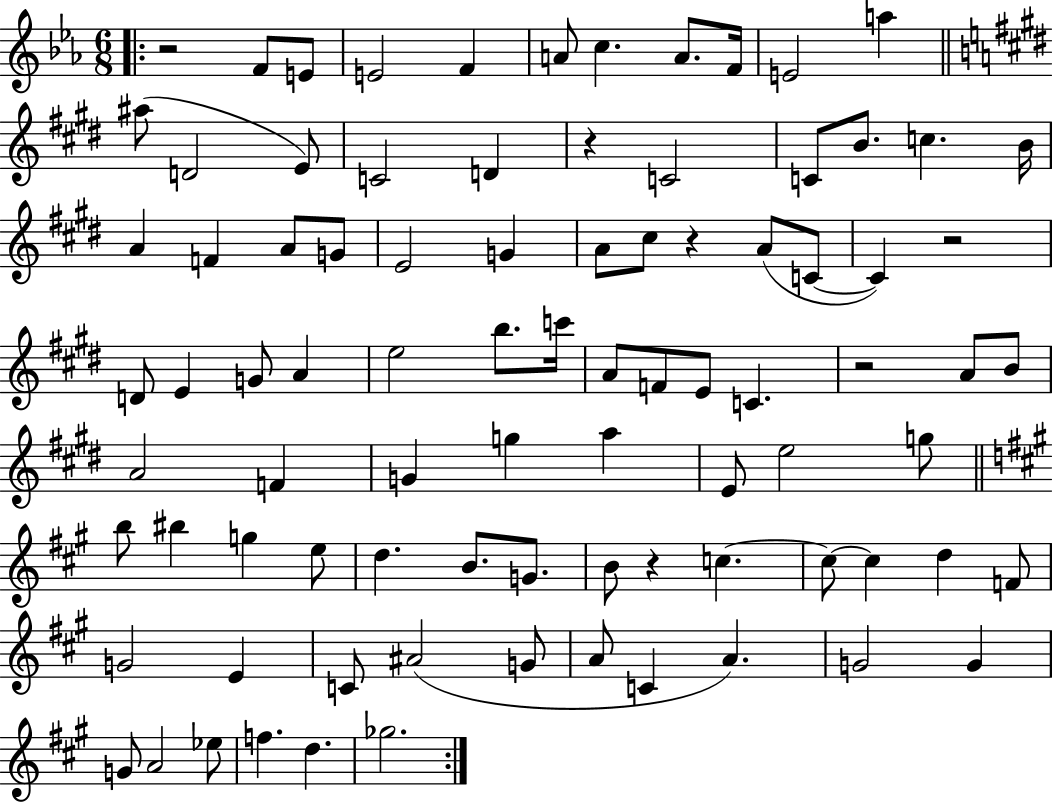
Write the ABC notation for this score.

X:1
T:
M:6/8
L:1/8
K:Eb
|: z4 F =E | =E4 F2 | =A c3 =A3/2 F/2 | =E4 =a2 ||
K:E
(^a =D4 E) | =C4 =D2 | z2 =C4 | =C B3/2 =c3 B/2 |
A2 =F2 A =G | E4 =G2 | A c z2 (A =C- | =C2) z4 |
=D E2 =G A2 | e4 b3/2 =c'/2 | A =F E =C3 | z4 A B |
A4 =F2 | =G2 =g2 a2 | E e4 =g ||
K:A
b ^b2 =g2 e | d3 B3/2 =G3/2 | B z2 =c3- | =c- =c2 d2 =F |
=G4 E2 | =C (^A4 =G | A =C2 A3) | =G4 =G2 |
=G A4 _e | =f3 d3 | _g6 :|